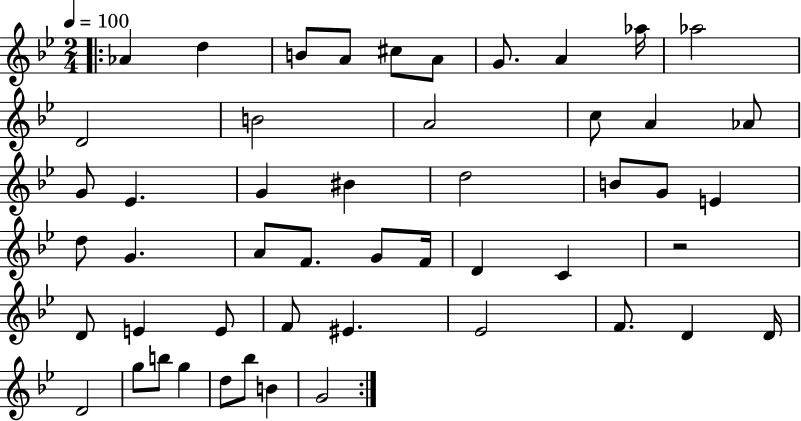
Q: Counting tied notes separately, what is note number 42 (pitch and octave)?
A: D4